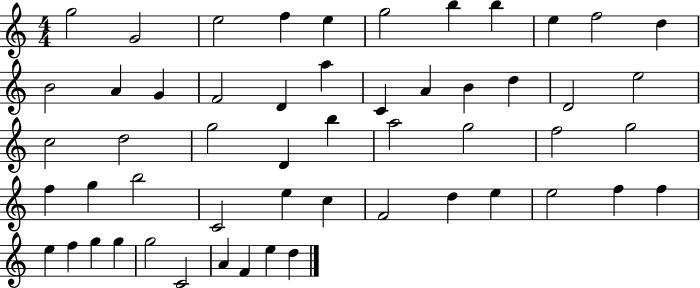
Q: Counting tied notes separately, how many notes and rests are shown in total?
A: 54